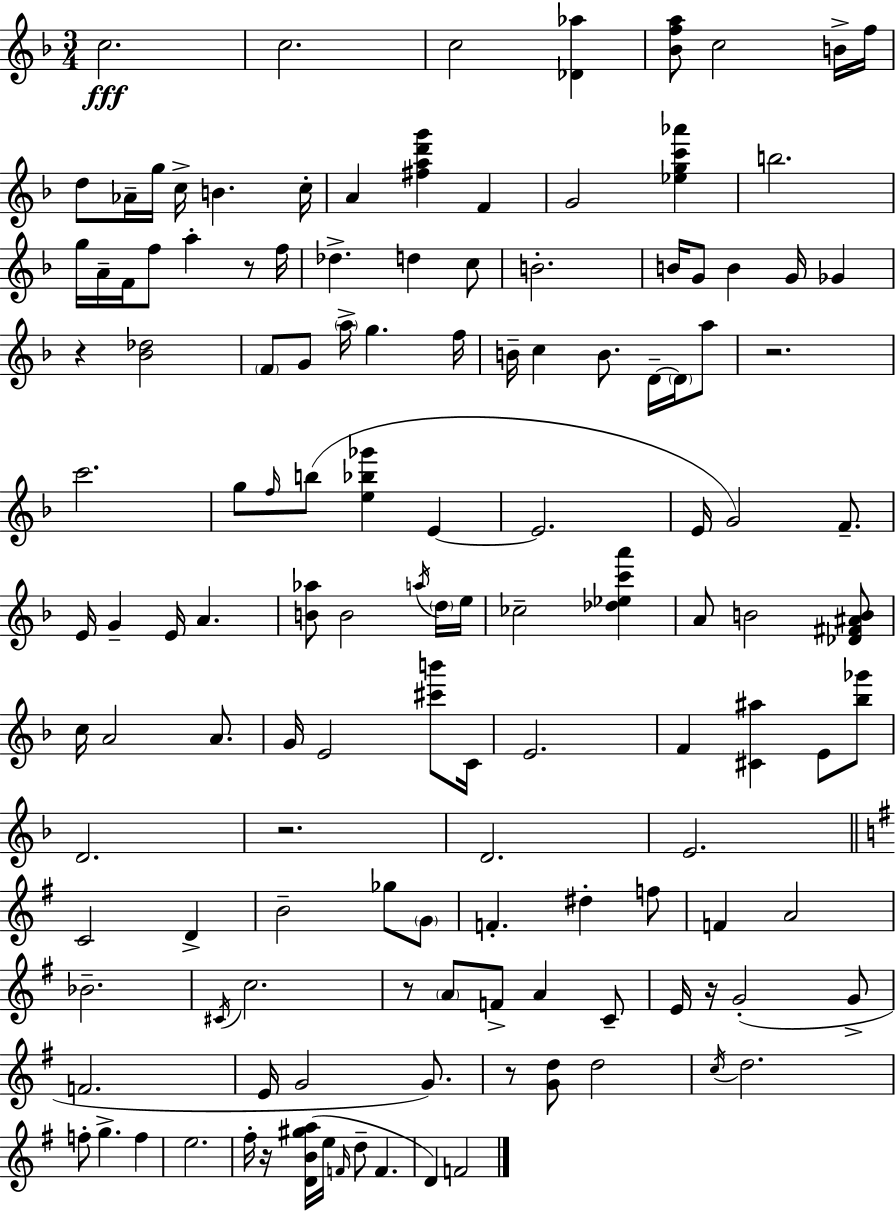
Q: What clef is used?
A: treble